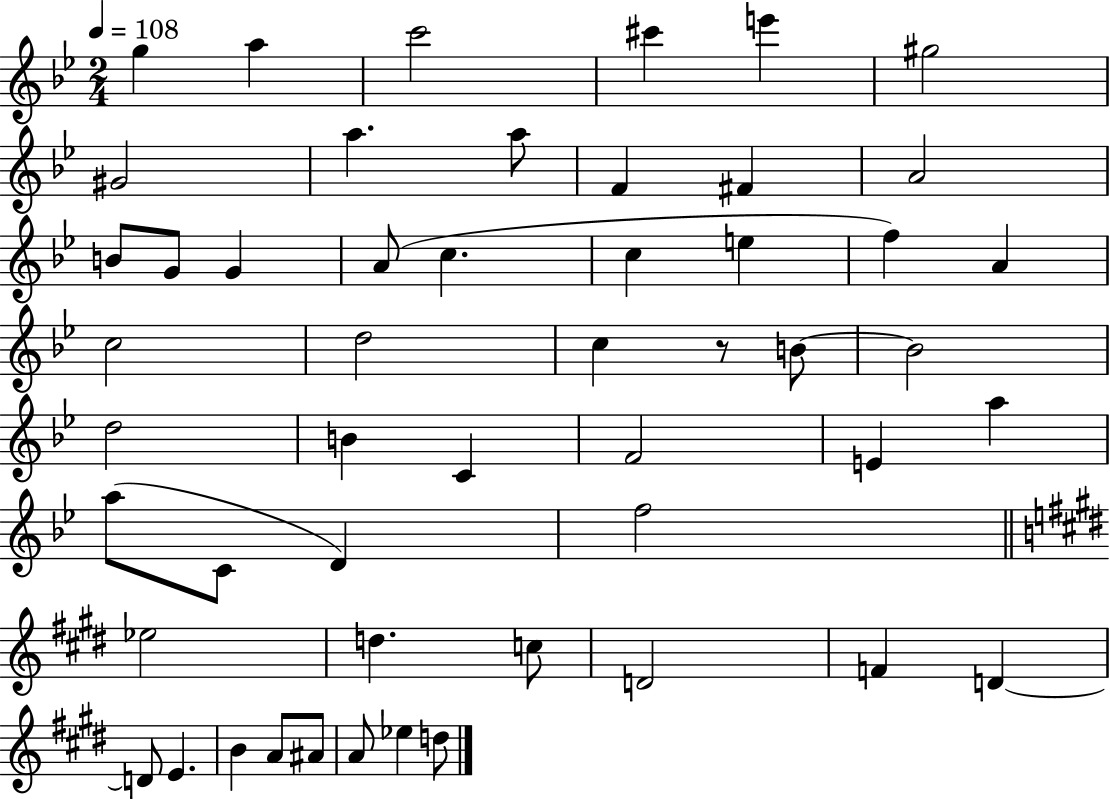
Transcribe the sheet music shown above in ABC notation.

X:1
T:
M:2/4
L:1/8
Q:1/4=108
K:Bb
g2 a2 | c'4 | ^c'2 =e'2 | ^g4 |
^G4 | a3 a | F2 ^F2 | A4 |
=B G G2 | (A c3 | c2 =e2 | f2) A2 |
c4 | d4 | c2 z =B- | =B4 |
d4 | =B2 C2 | F4 | =E2 a2 |
(a C D2) | f4 ||
K:E
_e4 | =d3 =c | =D4 | =F2 =D2- |
=D E3 | B2 A ^A | A _e2 =d |]